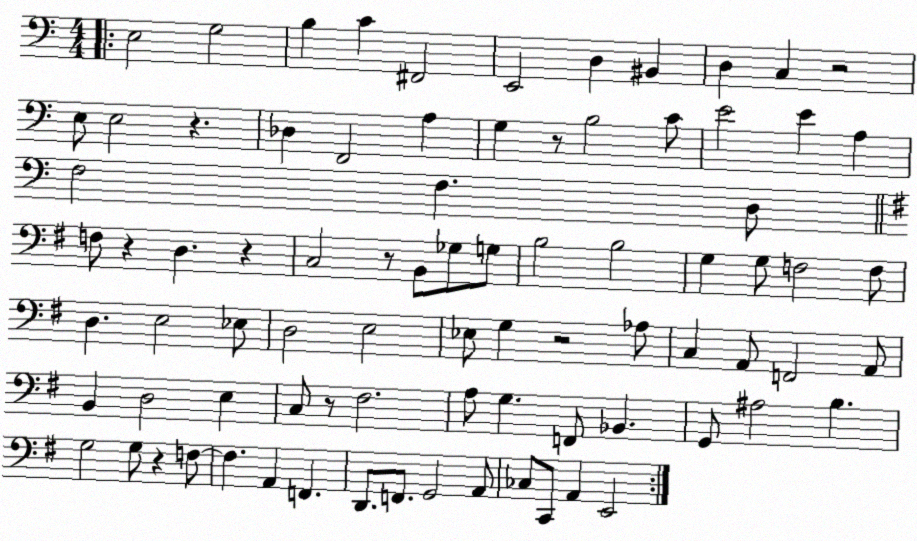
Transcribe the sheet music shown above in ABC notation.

X:1
T:
M:4/4
L:1/8
K:C clef=bass
|: E,4 G,4 | B,2 C2 ^F,,4 | E,,4 D,2 ^B,,2 | D,2 C,2 z4 |
E, E,4 z3 | _D,2 F,,4 A,2 | G,2 z B,4 C | E4 E2 A,2 |
F,4 F,3 D, ||
K:Em clef=bass
=F, z2 D,3 z2 | C,4 z B,, _G, =G, | B,4 B,4 | G,2 G, =F,4 =F, |
D,3 E,4 _E, | D,4 E,4 | _E, G,2 z4 _A, | C,2 A,, =F,,4 A,, |
B,,2 D,4 E,2 | C, z F,6 | A, G,3 =F,, _B,,3 | G,, ^A,4 B,3 |
G,4 G, z2 =F,- | =F,3 A,,2 =F,,3 | D,,3/2 =F,,3/2 G,,4 A,, | _C, =C,, A,,2 E,,4 :|